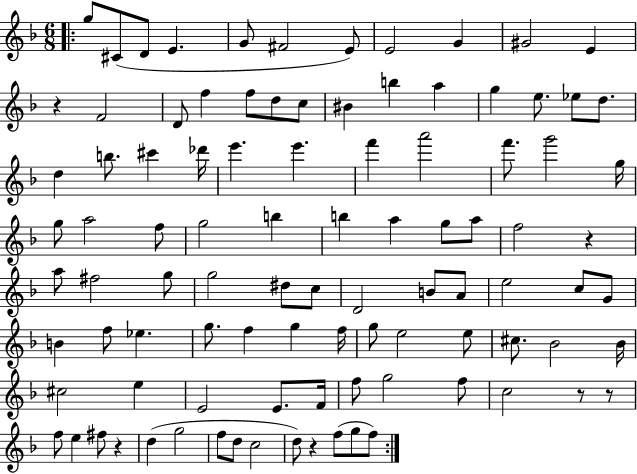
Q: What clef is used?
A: treble